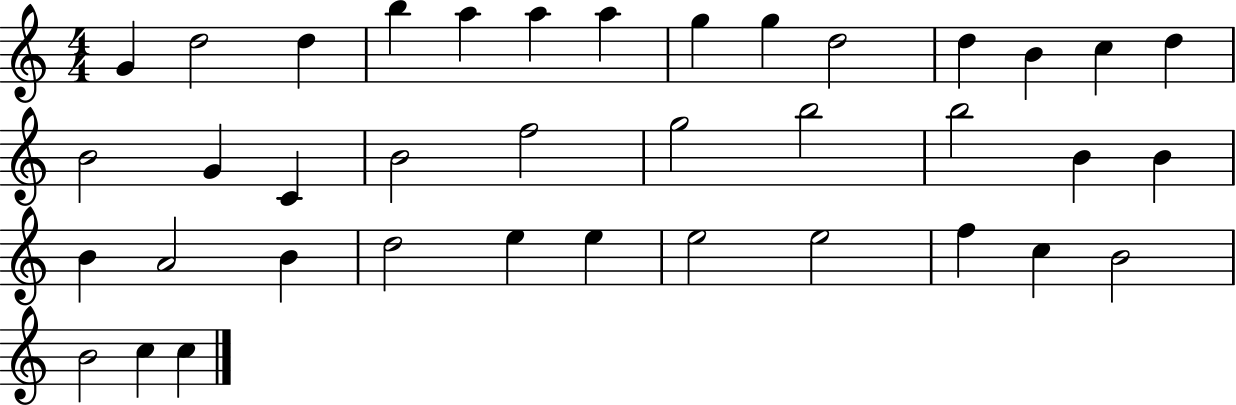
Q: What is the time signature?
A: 4/4